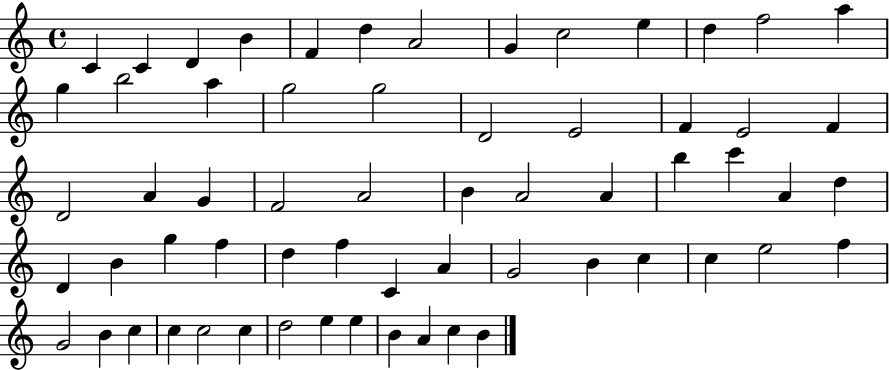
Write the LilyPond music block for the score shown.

{
  \clef treble
  \time 4/4
  \defaultTimeSignature
  \key c \major
  c'4 c'4 d'4 b'4 | f'4 d''4 a'2 | g'4 c''2 e''4 | d''4 f''2 a''4 | \break g''4 b''2 a''4 | g''2 g''2 | d'2 e'2 | f'4 e'2 f'4 | \break d'2 a'4 g'4 | f'2 a'2 | b'4 a'2 a'4 | b''4 c'''4 a'4 d''4 | \break d'4 b'4 g''4 f''4 | d''4 f''4 c'4 a'4 | g'2 b'4 c''4 | c''4 e''2 f''4 | \break g'2 b'4 c''4 | c''4 c''2 c''4 | d''2 e''4 e''4 | b'4 a'4 c''4 b'4 | \break \bar "|."
}